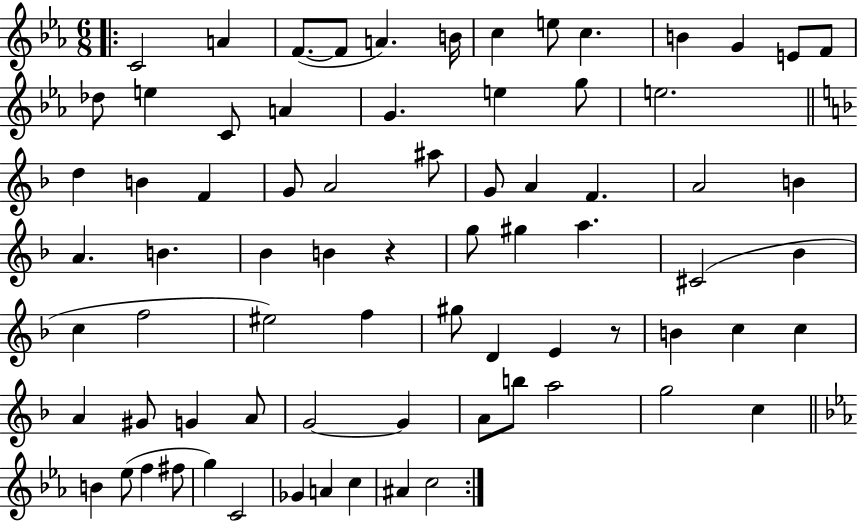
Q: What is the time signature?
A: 6/8